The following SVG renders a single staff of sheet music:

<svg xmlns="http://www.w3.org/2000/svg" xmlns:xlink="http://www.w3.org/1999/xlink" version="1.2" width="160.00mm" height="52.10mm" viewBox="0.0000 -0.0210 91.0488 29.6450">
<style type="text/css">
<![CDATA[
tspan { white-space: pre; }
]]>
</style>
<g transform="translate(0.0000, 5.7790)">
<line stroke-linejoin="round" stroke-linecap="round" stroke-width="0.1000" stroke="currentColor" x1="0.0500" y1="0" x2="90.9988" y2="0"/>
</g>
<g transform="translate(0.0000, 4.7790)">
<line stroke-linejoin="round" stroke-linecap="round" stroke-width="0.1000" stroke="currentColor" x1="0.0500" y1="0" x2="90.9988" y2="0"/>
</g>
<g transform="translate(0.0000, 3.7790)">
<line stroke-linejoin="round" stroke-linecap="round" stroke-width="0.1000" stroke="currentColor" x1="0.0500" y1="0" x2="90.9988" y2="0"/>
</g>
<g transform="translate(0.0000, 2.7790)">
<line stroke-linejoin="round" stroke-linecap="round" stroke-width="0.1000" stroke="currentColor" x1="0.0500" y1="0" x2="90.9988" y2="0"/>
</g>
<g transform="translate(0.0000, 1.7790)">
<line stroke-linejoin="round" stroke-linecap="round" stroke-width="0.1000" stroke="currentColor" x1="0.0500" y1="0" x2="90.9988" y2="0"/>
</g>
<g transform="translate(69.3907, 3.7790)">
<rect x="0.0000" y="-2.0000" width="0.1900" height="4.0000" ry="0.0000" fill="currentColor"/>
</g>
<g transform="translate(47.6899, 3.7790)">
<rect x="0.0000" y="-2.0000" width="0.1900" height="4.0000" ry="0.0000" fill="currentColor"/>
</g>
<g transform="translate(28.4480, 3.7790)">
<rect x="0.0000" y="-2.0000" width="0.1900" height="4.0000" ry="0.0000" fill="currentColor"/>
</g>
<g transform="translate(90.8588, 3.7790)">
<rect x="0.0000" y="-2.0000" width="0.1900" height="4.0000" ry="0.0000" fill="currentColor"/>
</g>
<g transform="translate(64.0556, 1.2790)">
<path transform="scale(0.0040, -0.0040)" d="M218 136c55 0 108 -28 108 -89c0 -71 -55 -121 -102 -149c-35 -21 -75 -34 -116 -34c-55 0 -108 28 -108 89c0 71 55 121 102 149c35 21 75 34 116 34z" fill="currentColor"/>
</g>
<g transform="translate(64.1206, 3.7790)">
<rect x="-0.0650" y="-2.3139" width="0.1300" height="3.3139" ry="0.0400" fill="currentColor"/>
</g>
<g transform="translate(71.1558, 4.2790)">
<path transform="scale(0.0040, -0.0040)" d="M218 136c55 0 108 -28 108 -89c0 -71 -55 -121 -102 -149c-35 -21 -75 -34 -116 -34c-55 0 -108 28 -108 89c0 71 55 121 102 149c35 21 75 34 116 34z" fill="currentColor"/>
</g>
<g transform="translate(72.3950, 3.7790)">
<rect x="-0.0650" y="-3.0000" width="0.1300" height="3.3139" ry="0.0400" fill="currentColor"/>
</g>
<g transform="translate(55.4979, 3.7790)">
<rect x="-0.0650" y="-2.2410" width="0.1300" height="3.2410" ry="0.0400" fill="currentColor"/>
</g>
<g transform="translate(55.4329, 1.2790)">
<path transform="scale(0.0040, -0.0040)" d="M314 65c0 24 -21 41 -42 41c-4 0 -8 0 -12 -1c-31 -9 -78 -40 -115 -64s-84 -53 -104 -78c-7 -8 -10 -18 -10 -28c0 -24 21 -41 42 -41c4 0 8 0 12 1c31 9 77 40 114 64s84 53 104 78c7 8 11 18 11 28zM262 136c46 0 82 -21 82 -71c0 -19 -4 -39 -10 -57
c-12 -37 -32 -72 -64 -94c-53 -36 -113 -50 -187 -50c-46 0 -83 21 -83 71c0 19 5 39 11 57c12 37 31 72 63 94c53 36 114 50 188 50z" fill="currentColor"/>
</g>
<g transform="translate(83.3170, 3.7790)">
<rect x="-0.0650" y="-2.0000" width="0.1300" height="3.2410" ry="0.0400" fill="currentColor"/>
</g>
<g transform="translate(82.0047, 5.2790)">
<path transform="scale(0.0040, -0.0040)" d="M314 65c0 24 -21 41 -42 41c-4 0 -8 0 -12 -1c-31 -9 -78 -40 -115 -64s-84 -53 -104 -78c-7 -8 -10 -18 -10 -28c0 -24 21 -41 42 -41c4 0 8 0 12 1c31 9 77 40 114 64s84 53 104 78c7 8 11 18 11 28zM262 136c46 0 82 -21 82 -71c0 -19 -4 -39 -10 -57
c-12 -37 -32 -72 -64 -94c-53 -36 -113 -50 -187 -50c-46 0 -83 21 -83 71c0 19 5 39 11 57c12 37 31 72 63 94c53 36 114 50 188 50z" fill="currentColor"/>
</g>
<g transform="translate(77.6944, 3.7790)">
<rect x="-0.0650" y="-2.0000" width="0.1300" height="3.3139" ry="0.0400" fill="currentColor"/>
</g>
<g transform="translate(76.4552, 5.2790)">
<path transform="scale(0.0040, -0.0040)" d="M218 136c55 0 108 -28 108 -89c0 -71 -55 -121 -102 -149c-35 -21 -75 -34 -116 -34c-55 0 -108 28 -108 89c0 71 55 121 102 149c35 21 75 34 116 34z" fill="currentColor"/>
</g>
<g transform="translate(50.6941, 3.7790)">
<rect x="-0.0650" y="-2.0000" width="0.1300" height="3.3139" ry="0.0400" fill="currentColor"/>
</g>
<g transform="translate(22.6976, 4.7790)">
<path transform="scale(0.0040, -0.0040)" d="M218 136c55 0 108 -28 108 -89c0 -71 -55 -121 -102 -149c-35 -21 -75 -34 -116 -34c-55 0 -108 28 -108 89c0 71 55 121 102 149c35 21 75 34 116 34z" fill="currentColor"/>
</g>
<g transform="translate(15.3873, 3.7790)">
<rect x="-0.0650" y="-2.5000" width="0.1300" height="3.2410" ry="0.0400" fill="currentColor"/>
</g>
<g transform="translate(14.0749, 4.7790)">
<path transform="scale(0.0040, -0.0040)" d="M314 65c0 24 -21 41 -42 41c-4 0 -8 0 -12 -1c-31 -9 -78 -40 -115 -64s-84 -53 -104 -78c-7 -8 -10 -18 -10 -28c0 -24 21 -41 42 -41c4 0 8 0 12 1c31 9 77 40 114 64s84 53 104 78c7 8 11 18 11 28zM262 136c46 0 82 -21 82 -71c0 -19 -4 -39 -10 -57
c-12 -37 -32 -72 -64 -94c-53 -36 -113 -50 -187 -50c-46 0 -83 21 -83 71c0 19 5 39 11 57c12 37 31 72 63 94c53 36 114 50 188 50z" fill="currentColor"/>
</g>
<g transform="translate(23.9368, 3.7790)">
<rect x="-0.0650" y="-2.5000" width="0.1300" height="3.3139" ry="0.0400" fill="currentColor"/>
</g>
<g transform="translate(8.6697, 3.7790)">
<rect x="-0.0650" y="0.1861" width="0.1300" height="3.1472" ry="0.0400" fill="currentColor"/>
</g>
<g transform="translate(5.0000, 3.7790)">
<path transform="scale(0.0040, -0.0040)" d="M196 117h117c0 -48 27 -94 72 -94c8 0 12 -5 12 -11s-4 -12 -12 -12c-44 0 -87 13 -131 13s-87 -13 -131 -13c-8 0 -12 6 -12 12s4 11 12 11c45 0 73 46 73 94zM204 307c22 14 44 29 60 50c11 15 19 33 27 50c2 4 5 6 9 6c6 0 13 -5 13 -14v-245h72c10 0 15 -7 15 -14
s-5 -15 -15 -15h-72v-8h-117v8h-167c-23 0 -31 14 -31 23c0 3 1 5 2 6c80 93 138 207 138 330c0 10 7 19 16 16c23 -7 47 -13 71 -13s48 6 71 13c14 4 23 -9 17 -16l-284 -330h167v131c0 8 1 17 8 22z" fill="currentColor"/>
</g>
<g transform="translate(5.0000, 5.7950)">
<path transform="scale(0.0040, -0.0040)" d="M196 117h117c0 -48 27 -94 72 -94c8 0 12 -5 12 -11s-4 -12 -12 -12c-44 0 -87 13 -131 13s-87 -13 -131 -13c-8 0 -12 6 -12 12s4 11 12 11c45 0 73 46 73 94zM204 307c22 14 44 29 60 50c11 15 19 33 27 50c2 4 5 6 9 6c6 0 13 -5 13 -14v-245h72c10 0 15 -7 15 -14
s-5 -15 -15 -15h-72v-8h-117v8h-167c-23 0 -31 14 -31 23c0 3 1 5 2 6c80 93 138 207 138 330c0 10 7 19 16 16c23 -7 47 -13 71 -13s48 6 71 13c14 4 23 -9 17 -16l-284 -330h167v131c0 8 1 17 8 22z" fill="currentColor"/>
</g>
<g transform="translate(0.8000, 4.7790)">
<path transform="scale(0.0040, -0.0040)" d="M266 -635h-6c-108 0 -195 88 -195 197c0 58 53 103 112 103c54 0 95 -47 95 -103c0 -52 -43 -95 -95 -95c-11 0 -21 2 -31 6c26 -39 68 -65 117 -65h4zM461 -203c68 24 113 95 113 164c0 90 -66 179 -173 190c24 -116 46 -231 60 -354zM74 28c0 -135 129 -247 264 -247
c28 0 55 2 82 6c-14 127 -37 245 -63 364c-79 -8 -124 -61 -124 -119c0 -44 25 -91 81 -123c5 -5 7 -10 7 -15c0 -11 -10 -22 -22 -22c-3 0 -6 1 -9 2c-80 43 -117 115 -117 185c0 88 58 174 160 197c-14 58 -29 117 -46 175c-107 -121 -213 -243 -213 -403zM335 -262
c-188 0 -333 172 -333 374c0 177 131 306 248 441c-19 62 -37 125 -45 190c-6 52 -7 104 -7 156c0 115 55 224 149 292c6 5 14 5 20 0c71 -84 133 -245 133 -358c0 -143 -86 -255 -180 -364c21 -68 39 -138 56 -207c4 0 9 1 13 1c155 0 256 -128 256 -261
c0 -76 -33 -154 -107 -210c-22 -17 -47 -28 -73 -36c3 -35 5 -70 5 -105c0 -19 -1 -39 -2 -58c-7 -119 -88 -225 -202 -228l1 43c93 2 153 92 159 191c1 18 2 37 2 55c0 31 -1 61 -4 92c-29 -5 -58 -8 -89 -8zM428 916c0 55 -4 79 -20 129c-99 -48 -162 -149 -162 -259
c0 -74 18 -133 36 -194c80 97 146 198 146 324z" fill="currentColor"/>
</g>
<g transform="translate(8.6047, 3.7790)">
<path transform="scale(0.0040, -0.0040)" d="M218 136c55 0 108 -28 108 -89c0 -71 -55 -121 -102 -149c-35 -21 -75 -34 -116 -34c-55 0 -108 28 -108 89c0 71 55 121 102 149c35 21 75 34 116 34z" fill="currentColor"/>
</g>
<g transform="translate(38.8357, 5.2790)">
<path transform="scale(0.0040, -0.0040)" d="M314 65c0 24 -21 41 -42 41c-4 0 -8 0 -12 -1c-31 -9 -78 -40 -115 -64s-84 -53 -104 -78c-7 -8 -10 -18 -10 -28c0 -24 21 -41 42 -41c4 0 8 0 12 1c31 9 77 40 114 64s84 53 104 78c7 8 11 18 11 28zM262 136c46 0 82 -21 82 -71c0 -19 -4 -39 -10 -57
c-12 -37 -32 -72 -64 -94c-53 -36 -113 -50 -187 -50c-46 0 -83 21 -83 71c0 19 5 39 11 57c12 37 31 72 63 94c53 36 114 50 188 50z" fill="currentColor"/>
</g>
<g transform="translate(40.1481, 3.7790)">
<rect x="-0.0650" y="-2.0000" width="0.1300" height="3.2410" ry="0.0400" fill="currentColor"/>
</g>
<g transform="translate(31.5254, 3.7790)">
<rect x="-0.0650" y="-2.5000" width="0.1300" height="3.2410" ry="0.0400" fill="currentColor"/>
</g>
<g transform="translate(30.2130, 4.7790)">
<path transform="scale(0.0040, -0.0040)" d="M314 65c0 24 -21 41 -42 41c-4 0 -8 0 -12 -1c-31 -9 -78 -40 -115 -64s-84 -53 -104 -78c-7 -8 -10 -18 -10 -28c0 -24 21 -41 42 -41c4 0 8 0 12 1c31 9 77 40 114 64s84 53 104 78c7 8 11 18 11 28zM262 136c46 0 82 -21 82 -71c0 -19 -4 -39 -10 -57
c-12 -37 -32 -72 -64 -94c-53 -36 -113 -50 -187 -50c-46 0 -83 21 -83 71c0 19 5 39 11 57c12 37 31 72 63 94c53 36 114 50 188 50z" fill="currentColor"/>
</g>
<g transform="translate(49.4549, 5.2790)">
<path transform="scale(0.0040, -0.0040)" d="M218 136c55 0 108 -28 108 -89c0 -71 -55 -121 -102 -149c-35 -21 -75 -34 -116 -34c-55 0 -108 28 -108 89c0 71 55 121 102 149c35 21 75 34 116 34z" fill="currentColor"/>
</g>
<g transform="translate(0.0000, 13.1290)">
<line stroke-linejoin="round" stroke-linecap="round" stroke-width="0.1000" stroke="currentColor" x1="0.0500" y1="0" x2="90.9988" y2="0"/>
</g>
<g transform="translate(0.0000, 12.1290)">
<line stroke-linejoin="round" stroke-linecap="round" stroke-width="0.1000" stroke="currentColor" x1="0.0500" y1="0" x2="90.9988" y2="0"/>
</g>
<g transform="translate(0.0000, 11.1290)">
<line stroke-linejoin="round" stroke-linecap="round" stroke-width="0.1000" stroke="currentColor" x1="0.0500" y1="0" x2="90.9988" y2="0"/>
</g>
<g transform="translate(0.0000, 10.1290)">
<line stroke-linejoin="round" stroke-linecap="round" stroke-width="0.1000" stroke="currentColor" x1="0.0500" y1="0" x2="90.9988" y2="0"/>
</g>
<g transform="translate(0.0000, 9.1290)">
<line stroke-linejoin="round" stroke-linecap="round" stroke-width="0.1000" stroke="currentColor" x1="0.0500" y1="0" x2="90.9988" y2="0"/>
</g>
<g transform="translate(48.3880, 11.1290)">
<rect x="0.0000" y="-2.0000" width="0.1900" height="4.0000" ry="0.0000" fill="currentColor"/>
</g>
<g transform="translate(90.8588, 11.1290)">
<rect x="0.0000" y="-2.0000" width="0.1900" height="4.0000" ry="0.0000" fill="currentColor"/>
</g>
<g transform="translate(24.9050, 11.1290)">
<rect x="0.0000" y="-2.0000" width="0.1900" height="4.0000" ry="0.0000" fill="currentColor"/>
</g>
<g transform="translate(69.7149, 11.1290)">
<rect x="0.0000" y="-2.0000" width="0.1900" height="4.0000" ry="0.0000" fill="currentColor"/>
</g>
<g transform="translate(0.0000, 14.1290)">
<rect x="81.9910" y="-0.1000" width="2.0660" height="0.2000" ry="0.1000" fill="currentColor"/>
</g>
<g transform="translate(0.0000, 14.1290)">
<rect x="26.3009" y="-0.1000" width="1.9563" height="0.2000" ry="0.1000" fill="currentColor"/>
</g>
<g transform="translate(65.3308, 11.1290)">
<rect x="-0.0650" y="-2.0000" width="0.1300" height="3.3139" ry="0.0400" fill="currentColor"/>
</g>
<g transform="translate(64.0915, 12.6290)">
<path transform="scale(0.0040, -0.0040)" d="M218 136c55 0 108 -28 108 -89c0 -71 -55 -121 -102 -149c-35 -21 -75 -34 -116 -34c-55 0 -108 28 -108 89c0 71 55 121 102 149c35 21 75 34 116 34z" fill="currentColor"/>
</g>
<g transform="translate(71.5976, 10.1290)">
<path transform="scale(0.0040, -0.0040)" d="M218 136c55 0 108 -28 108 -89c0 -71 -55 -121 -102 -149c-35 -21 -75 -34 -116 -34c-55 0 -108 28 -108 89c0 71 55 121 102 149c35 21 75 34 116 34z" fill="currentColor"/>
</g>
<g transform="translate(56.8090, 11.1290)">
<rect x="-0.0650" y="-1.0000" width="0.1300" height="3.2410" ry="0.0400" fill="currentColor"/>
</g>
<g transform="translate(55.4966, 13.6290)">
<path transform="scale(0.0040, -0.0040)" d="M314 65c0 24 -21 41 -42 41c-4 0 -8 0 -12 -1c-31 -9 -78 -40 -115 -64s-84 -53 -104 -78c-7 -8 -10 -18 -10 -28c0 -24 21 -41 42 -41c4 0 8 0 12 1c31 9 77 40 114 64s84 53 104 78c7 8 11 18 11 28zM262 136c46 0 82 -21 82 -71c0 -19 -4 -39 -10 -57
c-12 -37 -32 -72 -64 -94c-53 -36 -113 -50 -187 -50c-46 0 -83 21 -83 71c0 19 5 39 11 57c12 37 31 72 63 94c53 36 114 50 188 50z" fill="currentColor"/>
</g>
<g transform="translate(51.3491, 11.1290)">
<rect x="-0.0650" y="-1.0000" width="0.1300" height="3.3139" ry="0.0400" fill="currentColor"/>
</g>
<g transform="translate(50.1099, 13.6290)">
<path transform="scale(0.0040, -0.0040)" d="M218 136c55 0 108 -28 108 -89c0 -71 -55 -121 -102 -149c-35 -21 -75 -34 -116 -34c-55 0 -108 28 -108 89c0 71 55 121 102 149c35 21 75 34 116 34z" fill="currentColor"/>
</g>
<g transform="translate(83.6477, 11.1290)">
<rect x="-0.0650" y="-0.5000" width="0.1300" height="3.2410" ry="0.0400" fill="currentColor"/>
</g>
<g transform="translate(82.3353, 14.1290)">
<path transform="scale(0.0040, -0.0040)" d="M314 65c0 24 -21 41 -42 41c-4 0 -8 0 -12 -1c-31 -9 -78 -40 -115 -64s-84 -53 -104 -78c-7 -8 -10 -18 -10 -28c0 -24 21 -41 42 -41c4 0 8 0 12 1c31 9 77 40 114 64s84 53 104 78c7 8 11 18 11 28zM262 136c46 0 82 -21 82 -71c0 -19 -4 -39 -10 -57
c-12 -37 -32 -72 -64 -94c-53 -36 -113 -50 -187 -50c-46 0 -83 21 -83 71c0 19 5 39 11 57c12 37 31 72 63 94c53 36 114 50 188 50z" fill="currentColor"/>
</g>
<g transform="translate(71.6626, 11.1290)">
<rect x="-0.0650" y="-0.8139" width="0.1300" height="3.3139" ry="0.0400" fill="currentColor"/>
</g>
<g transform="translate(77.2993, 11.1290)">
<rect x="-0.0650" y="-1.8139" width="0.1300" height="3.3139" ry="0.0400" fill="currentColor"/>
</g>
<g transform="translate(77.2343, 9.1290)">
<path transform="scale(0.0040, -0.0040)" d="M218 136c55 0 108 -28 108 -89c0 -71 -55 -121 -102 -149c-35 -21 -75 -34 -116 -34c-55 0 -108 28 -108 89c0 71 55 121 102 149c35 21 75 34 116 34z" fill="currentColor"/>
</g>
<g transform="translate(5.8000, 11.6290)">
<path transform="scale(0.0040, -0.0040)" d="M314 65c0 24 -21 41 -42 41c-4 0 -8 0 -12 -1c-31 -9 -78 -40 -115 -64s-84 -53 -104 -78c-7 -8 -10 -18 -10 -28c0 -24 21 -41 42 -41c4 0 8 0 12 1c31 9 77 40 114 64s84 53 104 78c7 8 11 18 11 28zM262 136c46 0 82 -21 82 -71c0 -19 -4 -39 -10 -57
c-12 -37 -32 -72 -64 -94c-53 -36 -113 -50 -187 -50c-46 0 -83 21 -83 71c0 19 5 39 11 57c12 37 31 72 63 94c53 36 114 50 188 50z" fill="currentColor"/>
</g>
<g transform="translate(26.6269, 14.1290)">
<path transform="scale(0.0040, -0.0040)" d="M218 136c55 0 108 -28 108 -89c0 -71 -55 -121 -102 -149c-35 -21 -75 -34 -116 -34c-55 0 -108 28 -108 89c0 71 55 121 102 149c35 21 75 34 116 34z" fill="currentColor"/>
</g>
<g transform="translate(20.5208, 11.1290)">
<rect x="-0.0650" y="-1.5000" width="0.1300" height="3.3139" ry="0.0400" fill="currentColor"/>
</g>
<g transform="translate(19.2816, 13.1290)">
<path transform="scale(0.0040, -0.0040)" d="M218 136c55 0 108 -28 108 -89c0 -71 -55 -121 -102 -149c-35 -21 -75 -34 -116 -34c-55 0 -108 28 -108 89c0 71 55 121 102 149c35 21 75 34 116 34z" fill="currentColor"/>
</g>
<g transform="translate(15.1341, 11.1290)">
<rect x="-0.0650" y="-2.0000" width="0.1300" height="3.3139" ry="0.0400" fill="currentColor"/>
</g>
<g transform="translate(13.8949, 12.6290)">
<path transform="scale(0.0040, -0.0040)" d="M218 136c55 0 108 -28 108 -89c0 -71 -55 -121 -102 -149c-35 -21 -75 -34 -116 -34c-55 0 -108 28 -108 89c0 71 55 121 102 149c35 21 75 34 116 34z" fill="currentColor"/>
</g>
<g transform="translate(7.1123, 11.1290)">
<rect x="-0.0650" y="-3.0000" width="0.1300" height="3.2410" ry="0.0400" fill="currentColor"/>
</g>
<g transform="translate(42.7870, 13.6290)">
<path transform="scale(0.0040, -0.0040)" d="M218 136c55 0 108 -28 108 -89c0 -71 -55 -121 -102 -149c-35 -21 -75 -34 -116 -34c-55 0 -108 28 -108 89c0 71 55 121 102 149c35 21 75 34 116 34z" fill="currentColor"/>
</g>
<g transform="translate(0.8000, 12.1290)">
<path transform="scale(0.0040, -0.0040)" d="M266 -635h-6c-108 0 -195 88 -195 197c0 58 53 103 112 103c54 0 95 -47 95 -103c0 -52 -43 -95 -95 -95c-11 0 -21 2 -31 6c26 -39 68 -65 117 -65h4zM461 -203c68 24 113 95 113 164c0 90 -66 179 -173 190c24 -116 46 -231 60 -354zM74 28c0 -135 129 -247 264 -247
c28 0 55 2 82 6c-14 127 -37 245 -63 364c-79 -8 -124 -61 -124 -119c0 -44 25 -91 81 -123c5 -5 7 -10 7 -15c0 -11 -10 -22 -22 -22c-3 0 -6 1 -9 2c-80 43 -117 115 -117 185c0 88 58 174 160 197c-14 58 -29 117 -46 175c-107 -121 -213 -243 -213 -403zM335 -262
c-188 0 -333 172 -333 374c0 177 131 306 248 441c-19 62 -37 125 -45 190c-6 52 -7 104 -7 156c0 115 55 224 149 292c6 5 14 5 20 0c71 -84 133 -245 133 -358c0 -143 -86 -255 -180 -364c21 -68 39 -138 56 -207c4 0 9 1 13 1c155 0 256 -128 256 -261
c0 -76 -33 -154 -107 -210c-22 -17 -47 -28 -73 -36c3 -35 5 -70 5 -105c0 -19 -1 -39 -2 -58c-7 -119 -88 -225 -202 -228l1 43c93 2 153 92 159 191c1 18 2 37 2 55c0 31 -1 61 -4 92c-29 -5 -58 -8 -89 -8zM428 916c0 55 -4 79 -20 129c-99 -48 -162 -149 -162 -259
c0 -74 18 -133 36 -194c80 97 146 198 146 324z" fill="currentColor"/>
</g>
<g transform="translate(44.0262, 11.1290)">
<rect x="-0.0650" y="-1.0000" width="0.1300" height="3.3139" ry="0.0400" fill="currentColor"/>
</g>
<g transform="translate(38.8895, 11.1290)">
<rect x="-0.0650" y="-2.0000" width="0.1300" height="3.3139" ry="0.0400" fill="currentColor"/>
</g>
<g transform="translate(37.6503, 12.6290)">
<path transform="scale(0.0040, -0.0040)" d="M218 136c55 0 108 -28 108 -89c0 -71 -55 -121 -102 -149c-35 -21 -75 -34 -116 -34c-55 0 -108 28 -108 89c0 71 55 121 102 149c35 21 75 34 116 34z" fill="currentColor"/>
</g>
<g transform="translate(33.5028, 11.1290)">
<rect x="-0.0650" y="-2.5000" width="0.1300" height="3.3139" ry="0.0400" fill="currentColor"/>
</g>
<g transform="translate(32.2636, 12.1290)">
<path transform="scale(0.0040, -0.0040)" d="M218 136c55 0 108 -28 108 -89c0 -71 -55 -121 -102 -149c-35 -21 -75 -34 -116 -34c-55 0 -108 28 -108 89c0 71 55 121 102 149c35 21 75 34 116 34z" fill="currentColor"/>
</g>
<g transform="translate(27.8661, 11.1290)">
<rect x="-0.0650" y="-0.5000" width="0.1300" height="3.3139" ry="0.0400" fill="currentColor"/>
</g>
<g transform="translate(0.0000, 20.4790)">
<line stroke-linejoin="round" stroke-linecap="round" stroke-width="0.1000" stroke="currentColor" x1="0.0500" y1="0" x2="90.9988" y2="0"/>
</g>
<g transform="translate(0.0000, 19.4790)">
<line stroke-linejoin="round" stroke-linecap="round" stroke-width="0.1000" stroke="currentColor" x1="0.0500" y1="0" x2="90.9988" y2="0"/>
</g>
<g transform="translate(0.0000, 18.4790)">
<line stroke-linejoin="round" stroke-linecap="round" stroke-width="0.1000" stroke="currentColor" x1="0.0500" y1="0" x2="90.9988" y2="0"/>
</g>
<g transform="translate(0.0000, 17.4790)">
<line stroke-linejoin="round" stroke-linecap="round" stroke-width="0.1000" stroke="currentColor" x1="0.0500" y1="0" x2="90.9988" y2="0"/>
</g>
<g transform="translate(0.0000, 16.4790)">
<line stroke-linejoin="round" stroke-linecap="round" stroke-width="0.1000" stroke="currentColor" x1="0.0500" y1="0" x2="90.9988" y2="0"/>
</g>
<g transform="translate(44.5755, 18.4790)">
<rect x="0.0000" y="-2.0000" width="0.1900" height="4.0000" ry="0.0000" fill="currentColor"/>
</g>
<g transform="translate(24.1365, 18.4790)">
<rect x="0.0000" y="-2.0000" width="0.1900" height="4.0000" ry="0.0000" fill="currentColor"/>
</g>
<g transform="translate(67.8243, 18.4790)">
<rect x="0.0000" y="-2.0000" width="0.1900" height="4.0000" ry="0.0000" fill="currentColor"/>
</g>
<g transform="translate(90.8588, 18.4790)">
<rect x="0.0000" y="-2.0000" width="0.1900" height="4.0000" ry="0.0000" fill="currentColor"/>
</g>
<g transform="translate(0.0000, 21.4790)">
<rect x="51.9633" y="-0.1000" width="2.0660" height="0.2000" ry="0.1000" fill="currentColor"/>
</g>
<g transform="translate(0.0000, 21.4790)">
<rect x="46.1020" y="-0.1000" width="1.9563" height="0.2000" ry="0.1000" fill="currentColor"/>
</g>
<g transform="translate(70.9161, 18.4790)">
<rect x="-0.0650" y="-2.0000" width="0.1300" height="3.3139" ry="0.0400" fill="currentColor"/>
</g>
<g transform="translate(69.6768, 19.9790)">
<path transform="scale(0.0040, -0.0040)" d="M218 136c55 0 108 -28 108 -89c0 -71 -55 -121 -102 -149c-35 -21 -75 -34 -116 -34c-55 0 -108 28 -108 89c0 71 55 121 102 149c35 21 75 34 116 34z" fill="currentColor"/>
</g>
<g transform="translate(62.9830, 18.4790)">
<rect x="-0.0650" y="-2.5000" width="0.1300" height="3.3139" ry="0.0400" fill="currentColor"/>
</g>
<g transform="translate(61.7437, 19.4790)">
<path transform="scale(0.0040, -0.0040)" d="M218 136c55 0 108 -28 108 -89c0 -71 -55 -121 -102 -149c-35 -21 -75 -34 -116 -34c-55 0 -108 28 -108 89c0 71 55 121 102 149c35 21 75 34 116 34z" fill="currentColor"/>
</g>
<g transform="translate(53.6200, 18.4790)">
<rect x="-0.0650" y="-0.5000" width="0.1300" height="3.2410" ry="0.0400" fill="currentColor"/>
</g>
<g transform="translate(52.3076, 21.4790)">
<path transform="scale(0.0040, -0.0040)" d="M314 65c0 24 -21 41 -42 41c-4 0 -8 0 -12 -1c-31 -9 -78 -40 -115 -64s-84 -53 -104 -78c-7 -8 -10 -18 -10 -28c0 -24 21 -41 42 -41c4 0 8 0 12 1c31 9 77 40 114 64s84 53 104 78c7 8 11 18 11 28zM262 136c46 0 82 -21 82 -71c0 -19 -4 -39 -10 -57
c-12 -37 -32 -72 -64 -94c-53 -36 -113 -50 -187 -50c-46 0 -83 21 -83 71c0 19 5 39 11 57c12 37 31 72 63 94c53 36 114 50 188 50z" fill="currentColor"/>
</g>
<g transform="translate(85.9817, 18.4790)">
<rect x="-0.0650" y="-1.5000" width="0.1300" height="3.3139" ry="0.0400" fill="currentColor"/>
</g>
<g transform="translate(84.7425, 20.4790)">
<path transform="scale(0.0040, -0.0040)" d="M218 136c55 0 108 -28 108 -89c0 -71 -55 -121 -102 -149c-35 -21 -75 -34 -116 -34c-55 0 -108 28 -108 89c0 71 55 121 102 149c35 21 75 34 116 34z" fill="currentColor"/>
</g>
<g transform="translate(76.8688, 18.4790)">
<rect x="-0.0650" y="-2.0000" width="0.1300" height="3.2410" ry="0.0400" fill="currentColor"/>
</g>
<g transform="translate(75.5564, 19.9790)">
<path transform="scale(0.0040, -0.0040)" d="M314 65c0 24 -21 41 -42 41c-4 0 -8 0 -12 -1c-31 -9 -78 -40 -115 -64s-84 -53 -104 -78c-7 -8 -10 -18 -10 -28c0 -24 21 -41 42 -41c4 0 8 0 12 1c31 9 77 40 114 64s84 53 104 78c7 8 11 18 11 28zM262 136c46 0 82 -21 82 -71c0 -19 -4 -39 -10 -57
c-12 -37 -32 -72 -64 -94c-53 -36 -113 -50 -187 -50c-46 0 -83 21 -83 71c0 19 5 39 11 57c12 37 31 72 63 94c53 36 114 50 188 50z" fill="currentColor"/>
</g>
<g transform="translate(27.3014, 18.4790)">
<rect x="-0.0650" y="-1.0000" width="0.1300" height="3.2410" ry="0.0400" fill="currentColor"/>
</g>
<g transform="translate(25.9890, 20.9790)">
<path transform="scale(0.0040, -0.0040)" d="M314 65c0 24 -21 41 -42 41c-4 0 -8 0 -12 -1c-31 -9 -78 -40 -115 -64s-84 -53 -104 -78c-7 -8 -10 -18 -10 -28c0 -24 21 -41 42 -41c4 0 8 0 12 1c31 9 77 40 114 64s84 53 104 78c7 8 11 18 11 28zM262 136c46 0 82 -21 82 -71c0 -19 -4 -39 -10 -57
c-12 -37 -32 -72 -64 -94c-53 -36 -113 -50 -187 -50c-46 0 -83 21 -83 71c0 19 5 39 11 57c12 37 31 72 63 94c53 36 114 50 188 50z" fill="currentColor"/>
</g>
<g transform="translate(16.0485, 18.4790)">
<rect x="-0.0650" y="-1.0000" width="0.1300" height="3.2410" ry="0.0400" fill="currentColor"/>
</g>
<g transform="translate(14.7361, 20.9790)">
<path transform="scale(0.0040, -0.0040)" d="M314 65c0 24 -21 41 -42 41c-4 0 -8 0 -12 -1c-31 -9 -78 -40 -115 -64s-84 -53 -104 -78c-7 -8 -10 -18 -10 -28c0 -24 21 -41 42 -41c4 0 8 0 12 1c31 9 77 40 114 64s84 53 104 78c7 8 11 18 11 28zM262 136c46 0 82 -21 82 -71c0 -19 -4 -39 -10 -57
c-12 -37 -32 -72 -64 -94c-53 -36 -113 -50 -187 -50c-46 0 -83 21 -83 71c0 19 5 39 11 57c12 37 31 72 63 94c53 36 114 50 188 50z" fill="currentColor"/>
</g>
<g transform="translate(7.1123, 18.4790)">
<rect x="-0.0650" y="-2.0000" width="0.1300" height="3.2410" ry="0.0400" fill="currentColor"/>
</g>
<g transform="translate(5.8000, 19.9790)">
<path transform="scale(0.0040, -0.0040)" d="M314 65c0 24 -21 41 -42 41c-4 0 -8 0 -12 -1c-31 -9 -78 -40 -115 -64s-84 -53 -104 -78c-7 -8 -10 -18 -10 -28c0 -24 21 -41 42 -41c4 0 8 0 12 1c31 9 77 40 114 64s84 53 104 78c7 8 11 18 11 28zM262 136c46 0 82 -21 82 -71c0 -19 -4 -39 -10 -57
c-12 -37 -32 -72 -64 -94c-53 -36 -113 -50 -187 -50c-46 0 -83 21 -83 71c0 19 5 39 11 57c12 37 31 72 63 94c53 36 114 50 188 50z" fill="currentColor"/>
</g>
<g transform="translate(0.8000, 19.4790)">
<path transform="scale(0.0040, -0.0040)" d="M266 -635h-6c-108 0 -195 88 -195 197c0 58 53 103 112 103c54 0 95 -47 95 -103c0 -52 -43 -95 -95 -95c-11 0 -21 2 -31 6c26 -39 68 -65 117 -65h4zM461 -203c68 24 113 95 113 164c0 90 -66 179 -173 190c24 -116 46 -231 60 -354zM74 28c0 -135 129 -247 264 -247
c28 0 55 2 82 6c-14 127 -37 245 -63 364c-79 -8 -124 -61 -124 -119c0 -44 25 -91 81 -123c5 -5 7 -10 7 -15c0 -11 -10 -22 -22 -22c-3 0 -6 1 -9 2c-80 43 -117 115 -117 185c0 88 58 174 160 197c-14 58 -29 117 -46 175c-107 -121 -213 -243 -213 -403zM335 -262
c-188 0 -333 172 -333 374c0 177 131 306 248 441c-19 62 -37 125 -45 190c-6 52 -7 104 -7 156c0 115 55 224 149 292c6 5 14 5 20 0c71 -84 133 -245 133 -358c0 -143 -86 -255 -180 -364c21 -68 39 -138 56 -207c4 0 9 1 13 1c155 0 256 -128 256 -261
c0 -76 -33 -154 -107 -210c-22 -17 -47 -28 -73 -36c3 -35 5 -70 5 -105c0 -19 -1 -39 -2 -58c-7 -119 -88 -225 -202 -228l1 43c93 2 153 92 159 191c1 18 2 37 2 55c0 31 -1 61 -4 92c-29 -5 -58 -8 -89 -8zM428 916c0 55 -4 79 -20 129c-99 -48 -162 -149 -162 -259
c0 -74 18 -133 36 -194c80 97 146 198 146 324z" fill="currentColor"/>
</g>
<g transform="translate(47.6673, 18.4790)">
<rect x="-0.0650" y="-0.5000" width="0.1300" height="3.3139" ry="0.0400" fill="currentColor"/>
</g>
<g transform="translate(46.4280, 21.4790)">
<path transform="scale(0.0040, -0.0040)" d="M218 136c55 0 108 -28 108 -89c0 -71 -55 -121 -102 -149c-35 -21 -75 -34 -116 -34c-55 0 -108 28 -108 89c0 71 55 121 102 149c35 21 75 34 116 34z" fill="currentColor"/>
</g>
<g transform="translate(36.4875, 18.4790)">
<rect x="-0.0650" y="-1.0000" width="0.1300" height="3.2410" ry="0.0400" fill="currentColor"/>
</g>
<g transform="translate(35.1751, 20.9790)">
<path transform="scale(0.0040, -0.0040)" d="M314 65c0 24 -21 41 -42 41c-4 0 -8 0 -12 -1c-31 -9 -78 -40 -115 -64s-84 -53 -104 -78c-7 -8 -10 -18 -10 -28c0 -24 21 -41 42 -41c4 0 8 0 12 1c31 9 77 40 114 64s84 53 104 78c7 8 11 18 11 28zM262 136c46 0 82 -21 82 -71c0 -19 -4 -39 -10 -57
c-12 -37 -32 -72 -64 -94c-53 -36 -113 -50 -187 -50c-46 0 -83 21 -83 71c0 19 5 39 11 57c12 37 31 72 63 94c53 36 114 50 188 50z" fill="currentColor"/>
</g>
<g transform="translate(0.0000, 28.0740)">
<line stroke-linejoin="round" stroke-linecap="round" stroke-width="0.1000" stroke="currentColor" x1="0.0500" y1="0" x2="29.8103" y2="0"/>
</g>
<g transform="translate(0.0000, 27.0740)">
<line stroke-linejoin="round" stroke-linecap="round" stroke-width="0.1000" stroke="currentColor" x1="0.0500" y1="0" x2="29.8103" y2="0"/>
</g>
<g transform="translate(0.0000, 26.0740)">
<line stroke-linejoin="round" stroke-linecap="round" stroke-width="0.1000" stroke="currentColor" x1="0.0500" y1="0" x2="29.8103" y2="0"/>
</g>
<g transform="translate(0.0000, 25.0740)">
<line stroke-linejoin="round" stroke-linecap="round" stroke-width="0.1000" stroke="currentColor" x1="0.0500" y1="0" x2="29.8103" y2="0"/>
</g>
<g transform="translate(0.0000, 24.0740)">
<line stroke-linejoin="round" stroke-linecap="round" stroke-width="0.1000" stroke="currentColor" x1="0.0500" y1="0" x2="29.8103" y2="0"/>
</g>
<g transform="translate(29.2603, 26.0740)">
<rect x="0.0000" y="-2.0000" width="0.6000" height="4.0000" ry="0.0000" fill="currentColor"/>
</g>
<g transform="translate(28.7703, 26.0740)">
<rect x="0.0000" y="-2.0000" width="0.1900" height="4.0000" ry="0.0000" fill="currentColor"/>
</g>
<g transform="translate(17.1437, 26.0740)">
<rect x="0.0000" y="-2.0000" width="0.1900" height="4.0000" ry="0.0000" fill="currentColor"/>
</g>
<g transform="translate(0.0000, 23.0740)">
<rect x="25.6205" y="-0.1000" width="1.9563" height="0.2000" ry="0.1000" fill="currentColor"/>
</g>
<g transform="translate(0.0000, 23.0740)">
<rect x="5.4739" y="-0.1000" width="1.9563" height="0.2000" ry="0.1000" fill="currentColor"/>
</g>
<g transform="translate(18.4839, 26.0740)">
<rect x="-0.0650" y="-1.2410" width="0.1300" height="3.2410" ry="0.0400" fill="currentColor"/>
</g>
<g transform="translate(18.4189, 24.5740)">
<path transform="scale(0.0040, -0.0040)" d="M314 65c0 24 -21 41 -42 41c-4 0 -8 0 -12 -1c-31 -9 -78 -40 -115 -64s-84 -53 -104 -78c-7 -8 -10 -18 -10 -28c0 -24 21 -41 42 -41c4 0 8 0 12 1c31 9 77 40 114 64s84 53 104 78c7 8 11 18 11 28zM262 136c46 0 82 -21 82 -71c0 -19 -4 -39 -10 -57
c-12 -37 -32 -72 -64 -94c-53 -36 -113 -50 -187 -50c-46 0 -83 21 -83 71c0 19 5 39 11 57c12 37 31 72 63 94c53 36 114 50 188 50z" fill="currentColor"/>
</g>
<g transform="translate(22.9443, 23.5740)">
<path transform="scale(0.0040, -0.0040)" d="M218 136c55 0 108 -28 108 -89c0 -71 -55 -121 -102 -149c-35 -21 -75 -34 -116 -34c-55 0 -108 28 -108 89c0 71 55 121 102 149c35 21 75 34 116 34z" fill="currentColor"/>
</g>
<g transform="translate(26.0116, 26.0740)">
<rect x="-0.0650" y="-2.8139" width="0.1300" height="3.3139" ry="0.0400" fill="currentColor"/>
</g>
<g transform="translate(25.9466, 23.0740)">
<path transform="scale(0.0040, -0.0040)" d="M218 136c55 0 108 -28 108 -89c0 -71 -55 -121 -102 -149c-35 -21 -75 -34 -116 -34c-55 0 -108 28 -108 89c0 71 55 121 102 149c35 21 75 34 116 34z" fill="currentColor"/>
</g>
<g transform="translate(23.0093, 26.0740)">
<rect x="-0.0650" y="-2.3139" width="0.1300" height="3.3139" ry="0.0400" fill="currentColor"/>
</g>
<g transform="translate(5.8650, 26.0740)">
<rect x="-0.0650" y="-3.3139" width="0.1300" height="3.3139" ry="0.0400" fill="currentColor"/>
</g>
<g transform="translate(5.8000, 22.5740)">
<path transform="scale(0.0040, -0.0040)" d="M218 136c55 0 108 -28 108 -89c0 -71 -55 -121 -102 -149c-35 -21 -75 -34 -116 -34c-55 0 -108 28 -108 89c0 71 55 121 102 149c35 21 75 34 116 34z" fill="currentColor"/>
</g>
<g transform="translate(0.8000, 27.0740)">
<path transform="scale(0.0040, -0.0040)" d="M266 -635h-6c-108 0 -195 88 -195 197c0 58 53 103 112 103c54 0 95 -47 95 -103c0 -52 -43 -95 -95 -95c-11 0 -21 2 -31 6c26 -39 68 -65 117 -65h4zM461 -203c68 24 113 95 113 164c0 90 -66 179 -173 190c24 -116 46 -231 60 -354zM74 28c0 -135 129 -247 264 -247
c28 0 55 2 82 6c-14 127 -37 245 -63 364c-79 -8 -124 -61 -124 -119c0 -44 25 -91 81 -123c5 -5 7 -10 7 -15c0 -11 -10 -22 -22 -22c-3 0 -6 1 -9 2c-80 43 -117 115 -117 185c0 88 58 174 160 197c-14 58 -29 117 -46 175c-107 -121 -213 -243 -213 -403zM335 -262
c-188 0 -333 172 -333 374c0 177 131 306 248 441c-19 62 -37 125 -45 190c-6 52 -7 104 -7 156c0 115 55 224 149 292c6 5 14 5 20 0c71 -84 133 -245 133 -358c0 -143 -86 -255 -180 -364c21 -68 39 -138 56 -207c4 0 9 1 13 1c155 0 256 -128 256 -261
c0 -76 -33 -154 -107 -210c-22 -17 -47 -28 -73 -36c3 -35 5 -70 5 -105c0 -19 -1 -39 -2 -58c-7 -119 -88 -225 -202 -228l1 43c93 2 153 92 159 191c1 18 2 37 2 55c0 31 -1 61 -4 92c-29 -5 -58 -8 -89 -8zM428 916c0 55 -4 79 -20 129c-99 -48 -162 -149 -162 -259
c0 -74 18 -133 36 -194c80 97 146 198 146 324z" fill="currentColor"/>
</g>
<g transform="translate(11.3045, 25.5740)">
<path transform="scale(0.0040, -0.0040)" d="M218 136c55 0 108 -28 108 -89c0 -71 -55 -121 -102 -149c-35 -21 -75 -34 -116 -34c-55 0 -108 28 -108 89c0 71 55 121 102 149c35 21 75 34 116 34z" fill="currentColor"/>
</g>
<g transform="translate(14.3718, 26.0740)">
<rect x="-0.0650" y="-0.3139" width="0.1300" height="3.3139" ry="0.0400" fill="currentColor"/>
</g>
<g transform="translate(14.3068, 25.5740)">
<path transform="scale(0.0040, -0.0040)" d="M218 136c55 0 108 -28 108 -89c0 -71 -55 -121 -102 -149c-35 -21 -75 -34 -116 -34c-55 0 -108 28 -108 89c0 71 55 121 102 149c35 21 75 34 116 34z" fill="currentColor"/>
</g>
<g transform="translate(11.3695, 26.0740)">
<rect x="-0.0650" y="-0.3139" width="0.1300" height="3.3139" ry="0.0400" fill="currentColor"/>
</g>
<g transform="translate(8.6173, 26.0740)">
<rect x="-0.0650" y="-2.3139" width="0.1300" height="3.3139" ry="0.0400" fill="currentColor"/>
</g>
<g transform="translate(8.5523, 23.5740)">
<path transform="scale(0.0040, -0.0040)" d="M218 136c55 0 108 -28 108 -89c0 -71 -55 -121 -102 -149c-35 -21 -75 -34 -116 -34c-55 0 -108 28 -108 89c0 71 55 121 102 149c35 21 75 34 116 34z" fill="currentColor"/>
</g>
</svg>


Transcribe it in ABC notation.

X:1
T:
M:4/4
L:1/8
K:C
B2 G4 G2 | G4 F4 | F2 g4 g2 | A2 F2 F4 |
A4 F2 E2 | C2 G2 F2 D2 | D2 D4 F2 | d2 f2 C4 |
F4 D4 | D4 D4 | C2 C4 G2 | F2 F4 E2 |
b2 g2 c2 c2 | e4 g2 a2 |]